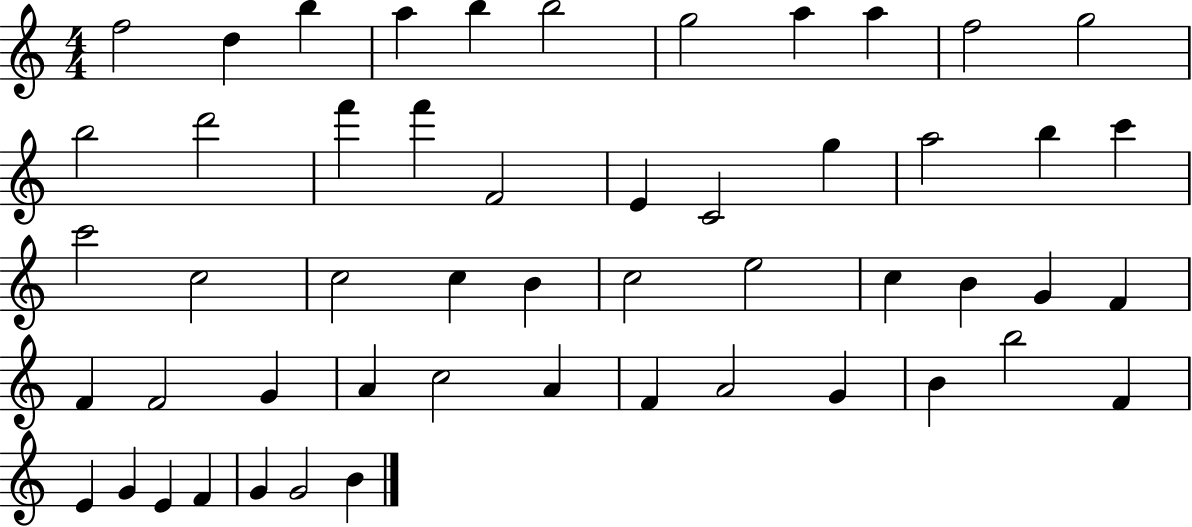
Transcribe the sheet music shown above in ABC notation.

X:1
T:
M:4/4
L:1/8
K:C
f4 d2 b2 | a2 b2 b4 | g4 a2 a2 | f4 g4 |
b4 d'4 | f'2 f'2 F4 | E2 C4 g2 | a4 b2 c'2 |
c'4 c4 | c4 c2 B2 | c4 e4 | c2 B2 G2 F2 |
F2 F4 G2 | A2 c4 A2 | F2 A4 G2 | B2 b4 F2 |
E2 G2 E2 F2 | G2 G4 B2 |]